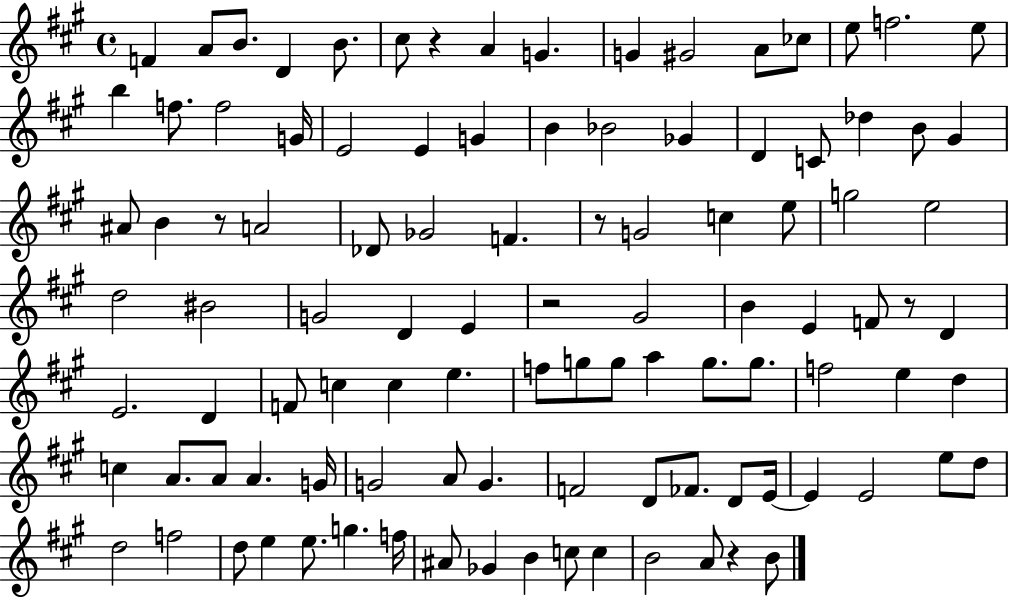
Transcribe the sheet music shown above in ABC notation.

X:1
T:
M:C
L:1/8
K:A
=F2 A B3/2 D2 B3/2 | c z2 A2 =G3 | =G2 ^G4 A _c | e =f6 e |
b2 =f3/2 =f4 =G/2 | E4 E2 =G2 | B2 _B4 _G2 | D2 =C _d2 B G2 |
^A B2 z =A4 | _D _G4 =F3 | z =G4 =c2 e | =g4 e4 |
d4 ^B4 | =G4 D2 E2 | z4 G4 | B2 E2 =F z D2 |
E6 D2 | =F =c2 =c2 e3 | =f =g =g a2 =g3/2 =g3/2 | =f4 e2 d2 |
=c2 A3/2 A A3 =G/2 | =G4 A =G3 | =F4 D _F3/2 D E/2- | E2 E4 e d |
d4 =f4 | d e2 e3/2 =g3 =f/2 | ^A _G2 B2 =c =c2 | B4 A z2 B |]